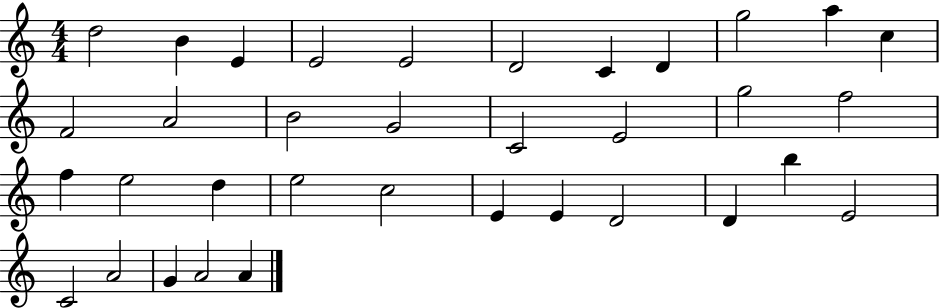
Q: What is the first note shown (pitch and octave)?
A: D5